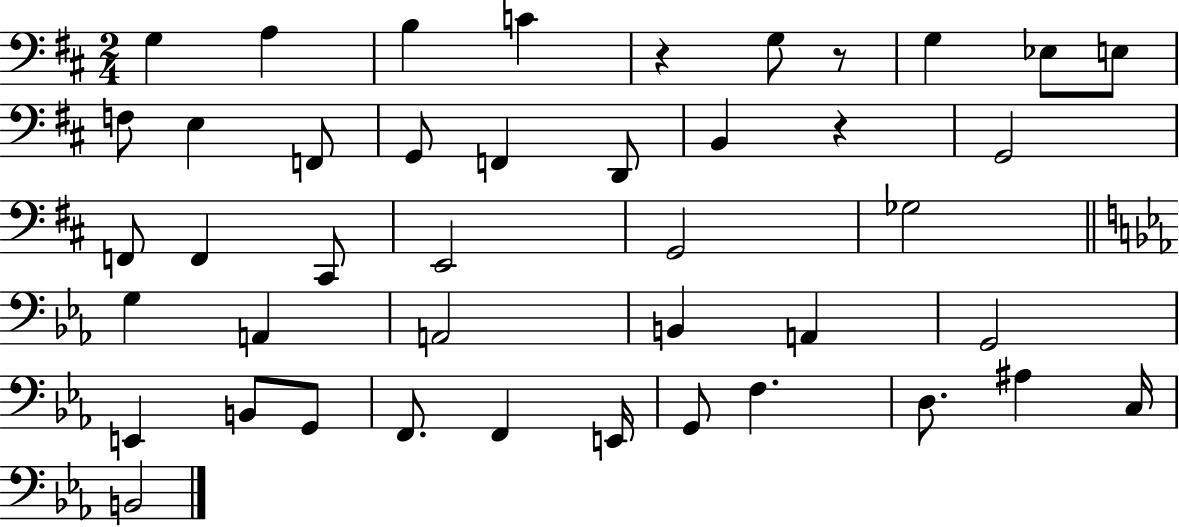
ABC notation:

X:1
T:
M:2/4
L:1/8
K:D clef=bass
G,2 A,2 | B,2 =C2 | z2 G, z | G,2 _E, =E, |
=F, E,2 =F,, | G,, =F,,2 D,, | B,,2 z2 | G,,4 |
=F,, =F,,2 C,, | E,,4 | G,,4 | _G,4 ||
K:Eb clef=bass
G,2 =A,,2 | =A,,4 | =B,,2 =A,,2 | G,,4 |
=E,,2 =B,, G,, | F,,3/2 F,,2 =E,,/2 | G,, F,3 | D,3/2 ^A,2 C,/2 |
=B,,4 |]